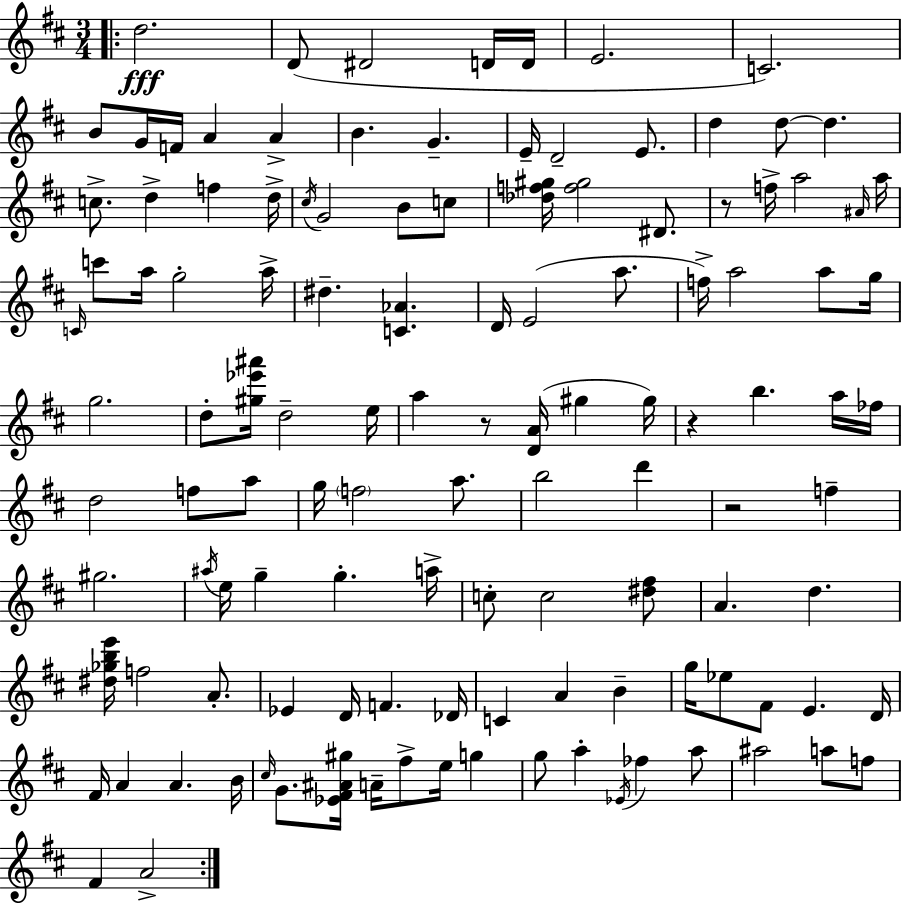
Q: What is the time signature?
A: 3/4